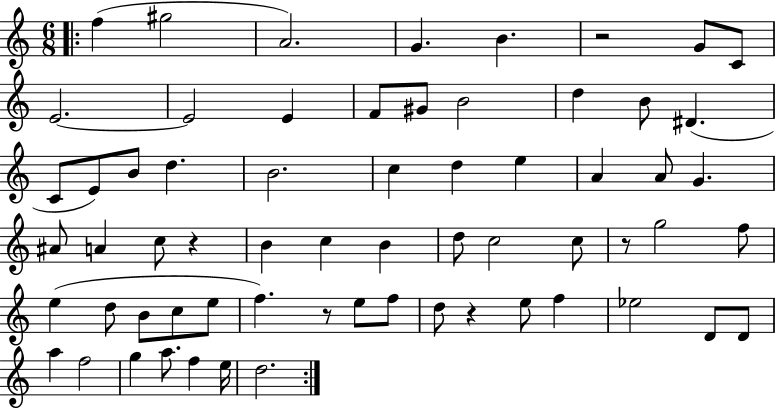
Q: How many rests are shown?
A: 5